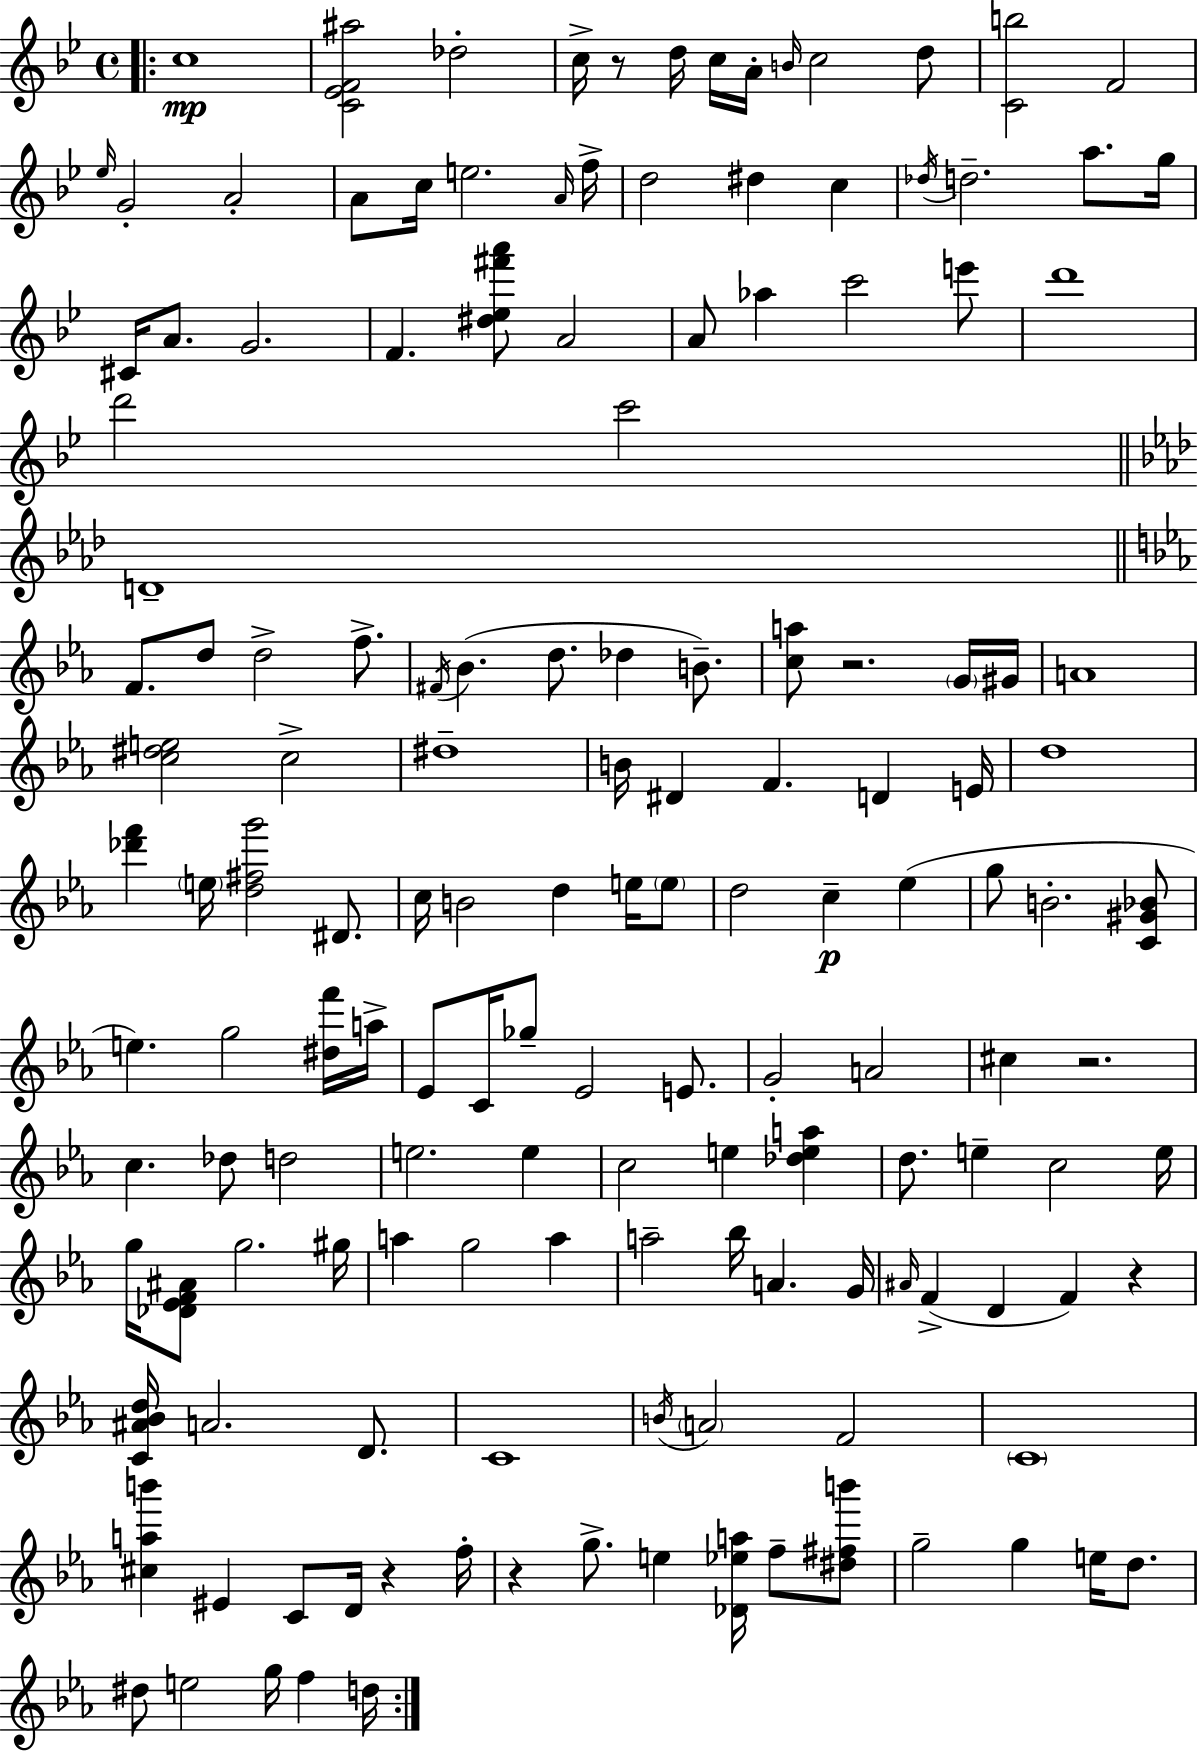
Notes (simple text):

C5/w [C4,Eb4,F4,A#5]/h Db5/h C5/s R/e D5/s C5/s A4/s {B4/s} C5/h D5/e [C4,B5]/h F4/h {Eb5/s} G4/h A4/h A4/e C5/s E5/h. {A4/s} F5/s D5/h D#5/q C5/q {Db5/s} D5/h. A5/e. G5/s C#4/s A4/e. G4/h. F4/q. [D#5,Eb5,F#6,A6]/e A4/h A4/e Ab5/q C6/h E6/e D6/w D6/h C6/h D4/w F4/e. D5/e D5/h F5/e. {F#4/s} Bb4/q. D5/e. Db5/q B4/e. [C5,A5]/e R/h. G4/s G#4/s A4/w [C5,D#5,E5]/h C5/h D#5/w B4/s D#4/q F4/q. D4/q E4/s D5/w [Db6,F6]/q E5/s [D5,F#5,G6]/h D#4/e. C5/s B4/h D5/q E5/s E5/e D5/h C5/q Eb5/q G5/e B4/h. [C4,G#4,Bb4]/e E5/q. G5/h [D#5,F6]/s A5/s Eb4/e C4/s Gb5/e Eb4/h E4/e. G4/h A4/h C#5/q R/h. C5/q. Db5/e D5/h E5/h. E5/q C5/h E5/q [Db5,E5,A5]/q D5/e. E5/q C5/h E5/s G5/s [Db4,Eb4,F4,A#4]/e G5/h. G#5/s A5/q G5/h A5/q A5/h Bb5/s A4/q. G4/s {A#4/s} F4/q D4/q F4/q R/q [C4,A#4,Bb4,D5]/s A4/h. D4/e. C4/w {B4/s} A4/h F4/h C4/w [C#5,A5,B6]/q E#4/q C4/e D4/s R/q F5/s R/q G5/e. E5/q [Db4,Eb5,A5]/s F5/e [D#5,F#5,B6]/e G5/h G5/q E5/s D5/e. D#5/e E5/h G5/s F5/q D5/s